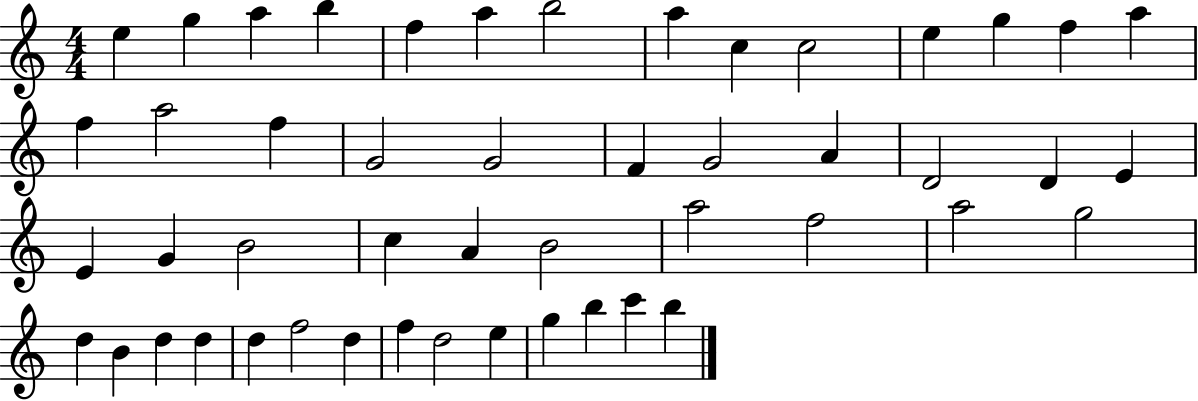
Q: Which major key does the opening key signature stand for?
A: C major